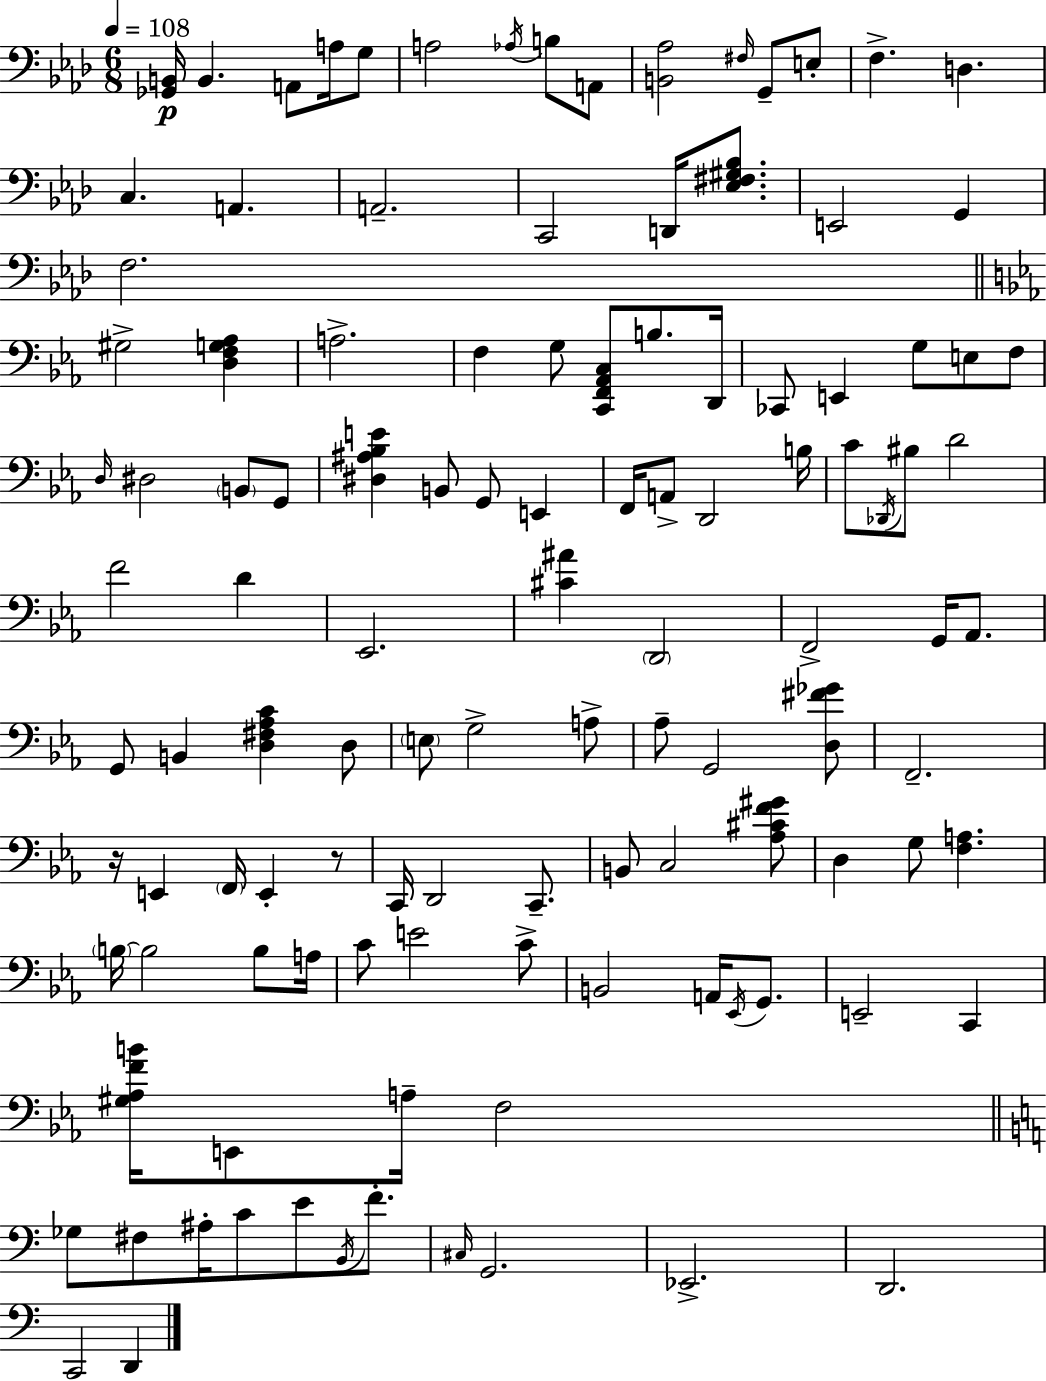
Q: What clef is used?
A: bass